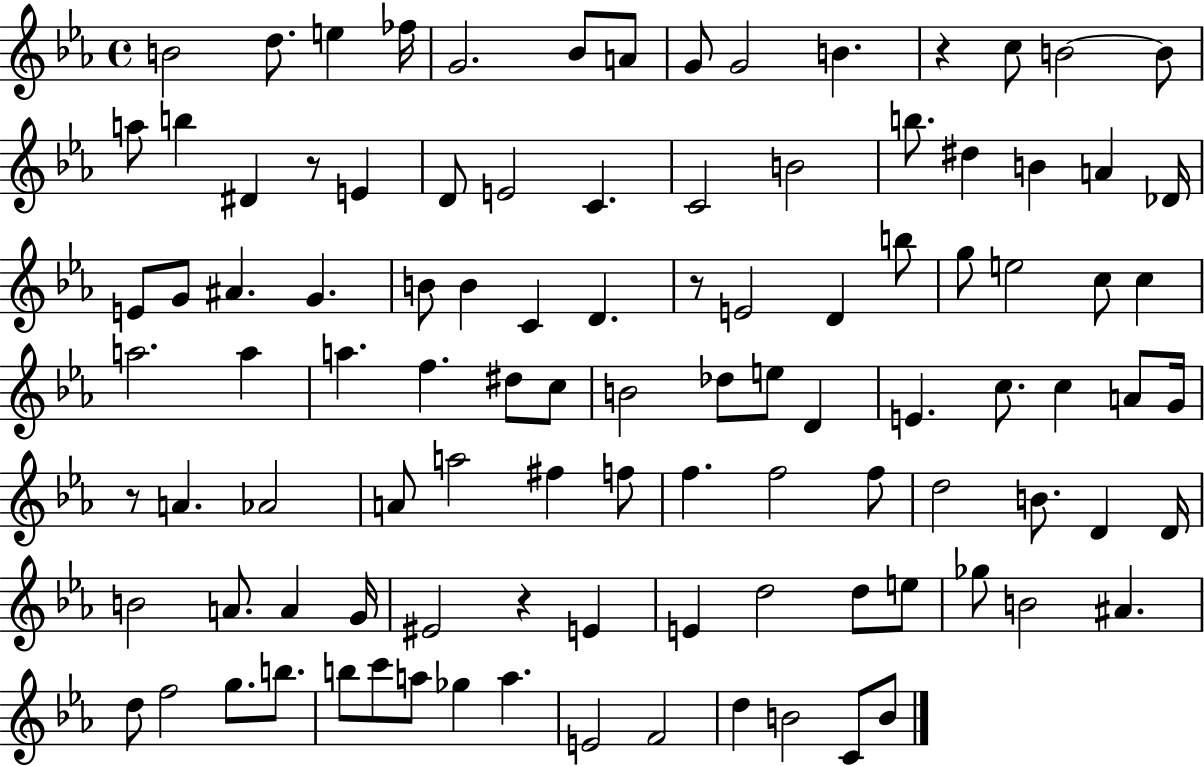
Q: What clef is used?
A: treble